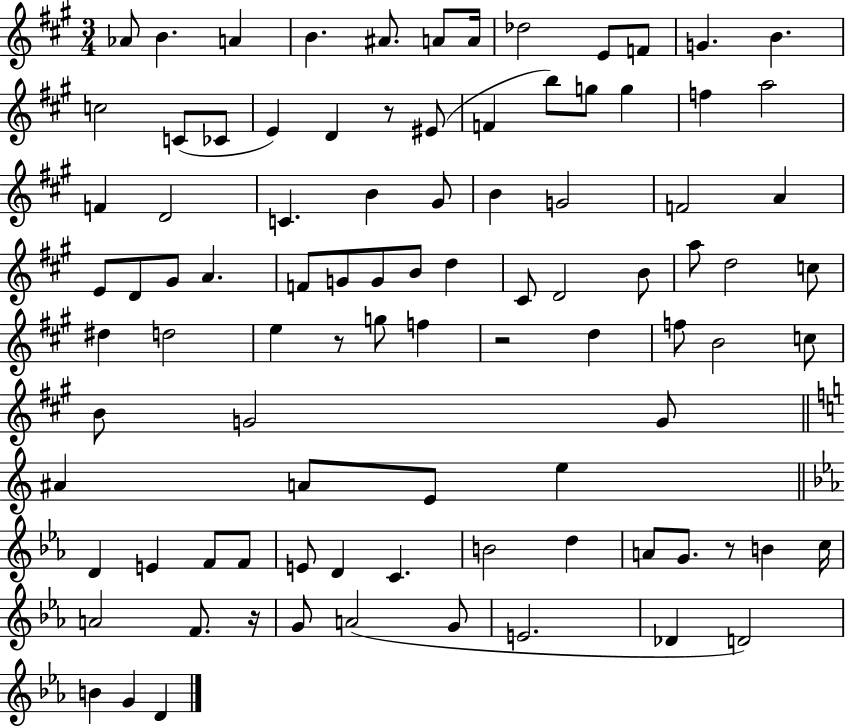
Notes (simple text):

Ab4/e B4/q. A4/q B4/q. A#4/e. A4/e A4/s Db5/h E4/e F4/e G4/q. B4/q. C5/h C4/e Cb4/e E4/q D4/q R/e E#4/e F4/q B5/e G5/e G5/q F5/q A5/h F4/q D4/h C4/q. B4/q G#4/e B4/q G4/h F4/h A4/q E4/e D4/e G#4/e A4/q. F4/e G4/e G4/e B4/e D5/q C#4/e D4/h B4/e A5/e D5/h C5/e D#5/q D5/h E5/q R/e G5/e F5/q R/h D5/q F5/e B4/h C5/e B4/e G4/h G4/e A#4/q A4/e E4/e E5/q D4/q E4/q F4/e F4/e E4/e D4/q C4/q. B4/h D5/q A4/e G4/e. R/e B4/q C5/s A4/h F4/e. R/s G4/e A4/h G4/e E4/h. Db4/q D4/h B4/q G4/q D4/q